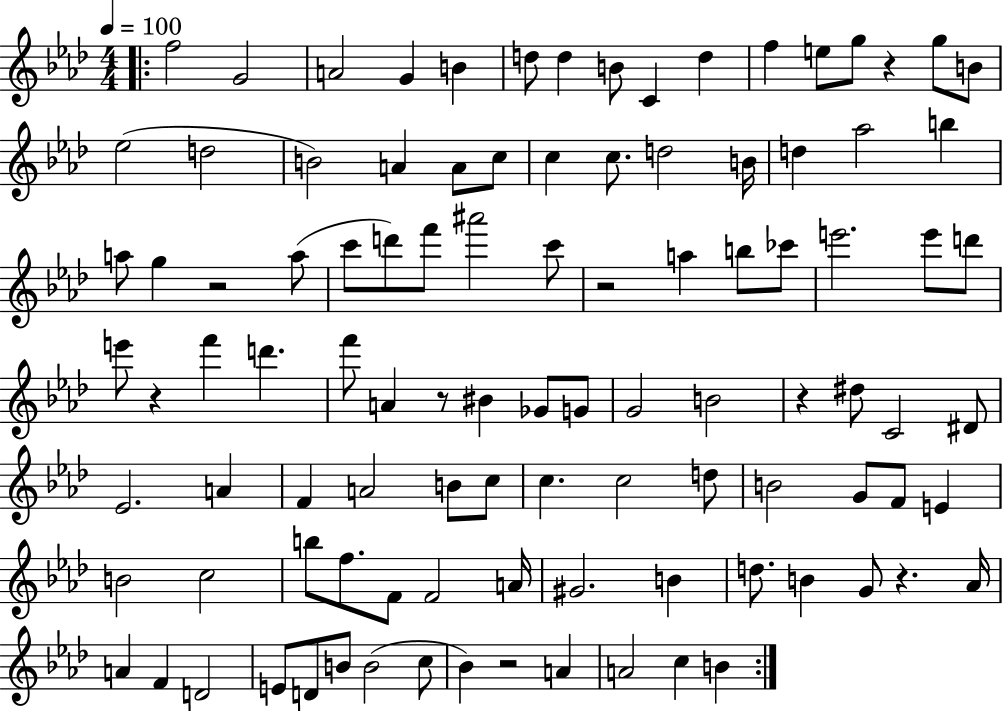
{
  \clef treble
  \numericTimeSignature
  \time 4/4
  \key aes \major
  \tempo 4 = 100
  \repeat volta 2 { \bar ".|:" f''2 g'2 | a'2 g'4 b'4 | d''8 d''4 b'8 c'4 d''4 | f''4 e''8 g''8 r4 g''8 b'8 | \break ees''2( d''2 | b'2) a'4 a'8 c''8 | c''4 c''8. d''2 b'16 | d''4 aes''2 b''4 | \break a''8 g''4 r2 a''8( | c'''8 d'''8) f'''8 ais'''2 c'''8 | r2 a''4 b''8 ces'''8 | e'''2. e'''8 d'''8 | \break e'''8 r4 f'''4 d'''4. | f'''8 a'4 r8 bis'4 ges'8 g'8 | g'2 b'2 | r4 dis''8 c'2 dis'8 | \break ees'2. a'4 | f'4 a'2 b'8 c''8 | c''4. c''2 d''8 | b'2 g'8 f'8 e'4 | \break b'2 c''2 | b''8 f''8. f'8 f'2 a'16 | gis'2. b'4 | d''8. b'4 g'8 r4. aes'16 | \break a'4 f'4 d'2 | e'8 d'8 b'8 b'2( c''8 | bes'4) r2 a'4 | a'2 c''4 b'4 | \break }
}